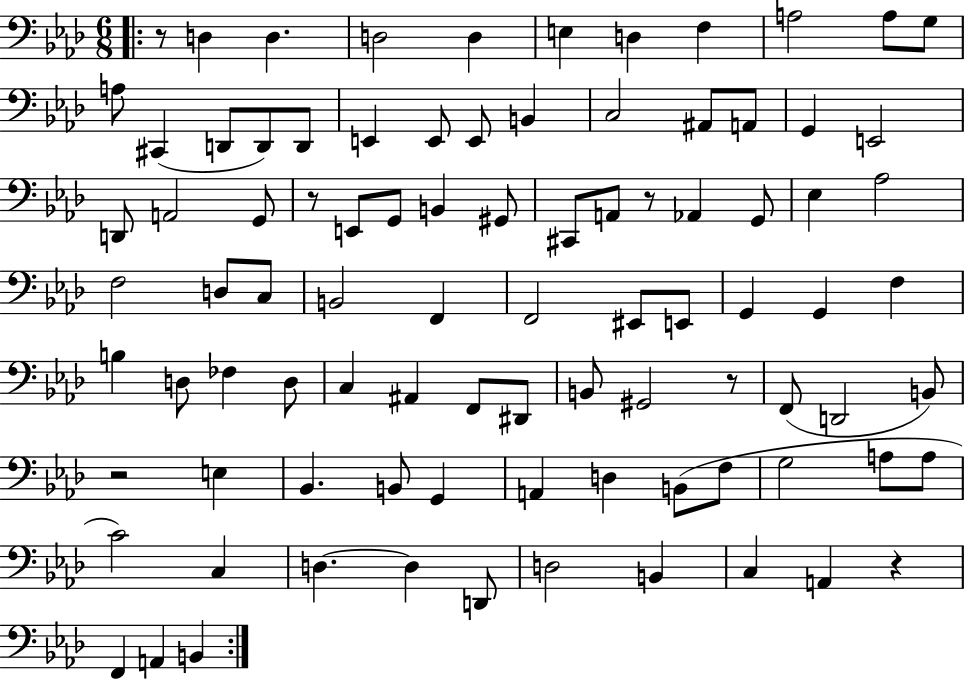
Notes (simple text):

R/e D3/q D3/q. D3/h D3/q E3/q D3/q F3/q A3/h A3/e G3/e A3/e C#2/q D2/e D2/e D2/e E2/q E2/e E2/e B2/q C3/h A#2/e A2/e G2/q E2/h D2/e A2/h G2/e R/e E2/e G2/e B2/q G#2/e C#2/e A2/e R/e Ab2/q G2/e Eb3/q Ab3/h F3/h D3/e C3/e B2/h F2/q F2/h E#2/e E2/e G2/q G2/q F3/q B3/q D3/e Fb3/q D3/e C3/q A#2/q F2/e D#2/e B2/e G#2/h R/e F2/e D2/h B2/e R/h E3/q Bb2/q. B2/e G2/q A2/q D3/q B2/e F3/e G3/h A3/e A3/e C4/h C3/q D3/q. D3/q D2/e D3/h B2/q C3/q A2/q R/q F2/q A2/q B2/q